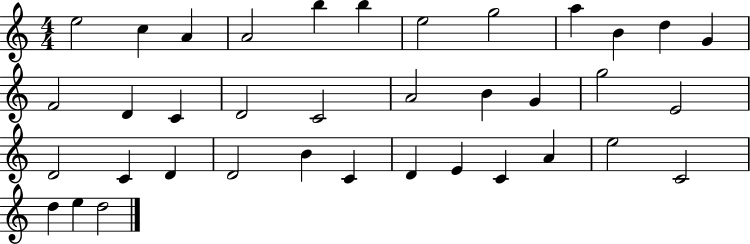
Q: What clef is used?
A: treble